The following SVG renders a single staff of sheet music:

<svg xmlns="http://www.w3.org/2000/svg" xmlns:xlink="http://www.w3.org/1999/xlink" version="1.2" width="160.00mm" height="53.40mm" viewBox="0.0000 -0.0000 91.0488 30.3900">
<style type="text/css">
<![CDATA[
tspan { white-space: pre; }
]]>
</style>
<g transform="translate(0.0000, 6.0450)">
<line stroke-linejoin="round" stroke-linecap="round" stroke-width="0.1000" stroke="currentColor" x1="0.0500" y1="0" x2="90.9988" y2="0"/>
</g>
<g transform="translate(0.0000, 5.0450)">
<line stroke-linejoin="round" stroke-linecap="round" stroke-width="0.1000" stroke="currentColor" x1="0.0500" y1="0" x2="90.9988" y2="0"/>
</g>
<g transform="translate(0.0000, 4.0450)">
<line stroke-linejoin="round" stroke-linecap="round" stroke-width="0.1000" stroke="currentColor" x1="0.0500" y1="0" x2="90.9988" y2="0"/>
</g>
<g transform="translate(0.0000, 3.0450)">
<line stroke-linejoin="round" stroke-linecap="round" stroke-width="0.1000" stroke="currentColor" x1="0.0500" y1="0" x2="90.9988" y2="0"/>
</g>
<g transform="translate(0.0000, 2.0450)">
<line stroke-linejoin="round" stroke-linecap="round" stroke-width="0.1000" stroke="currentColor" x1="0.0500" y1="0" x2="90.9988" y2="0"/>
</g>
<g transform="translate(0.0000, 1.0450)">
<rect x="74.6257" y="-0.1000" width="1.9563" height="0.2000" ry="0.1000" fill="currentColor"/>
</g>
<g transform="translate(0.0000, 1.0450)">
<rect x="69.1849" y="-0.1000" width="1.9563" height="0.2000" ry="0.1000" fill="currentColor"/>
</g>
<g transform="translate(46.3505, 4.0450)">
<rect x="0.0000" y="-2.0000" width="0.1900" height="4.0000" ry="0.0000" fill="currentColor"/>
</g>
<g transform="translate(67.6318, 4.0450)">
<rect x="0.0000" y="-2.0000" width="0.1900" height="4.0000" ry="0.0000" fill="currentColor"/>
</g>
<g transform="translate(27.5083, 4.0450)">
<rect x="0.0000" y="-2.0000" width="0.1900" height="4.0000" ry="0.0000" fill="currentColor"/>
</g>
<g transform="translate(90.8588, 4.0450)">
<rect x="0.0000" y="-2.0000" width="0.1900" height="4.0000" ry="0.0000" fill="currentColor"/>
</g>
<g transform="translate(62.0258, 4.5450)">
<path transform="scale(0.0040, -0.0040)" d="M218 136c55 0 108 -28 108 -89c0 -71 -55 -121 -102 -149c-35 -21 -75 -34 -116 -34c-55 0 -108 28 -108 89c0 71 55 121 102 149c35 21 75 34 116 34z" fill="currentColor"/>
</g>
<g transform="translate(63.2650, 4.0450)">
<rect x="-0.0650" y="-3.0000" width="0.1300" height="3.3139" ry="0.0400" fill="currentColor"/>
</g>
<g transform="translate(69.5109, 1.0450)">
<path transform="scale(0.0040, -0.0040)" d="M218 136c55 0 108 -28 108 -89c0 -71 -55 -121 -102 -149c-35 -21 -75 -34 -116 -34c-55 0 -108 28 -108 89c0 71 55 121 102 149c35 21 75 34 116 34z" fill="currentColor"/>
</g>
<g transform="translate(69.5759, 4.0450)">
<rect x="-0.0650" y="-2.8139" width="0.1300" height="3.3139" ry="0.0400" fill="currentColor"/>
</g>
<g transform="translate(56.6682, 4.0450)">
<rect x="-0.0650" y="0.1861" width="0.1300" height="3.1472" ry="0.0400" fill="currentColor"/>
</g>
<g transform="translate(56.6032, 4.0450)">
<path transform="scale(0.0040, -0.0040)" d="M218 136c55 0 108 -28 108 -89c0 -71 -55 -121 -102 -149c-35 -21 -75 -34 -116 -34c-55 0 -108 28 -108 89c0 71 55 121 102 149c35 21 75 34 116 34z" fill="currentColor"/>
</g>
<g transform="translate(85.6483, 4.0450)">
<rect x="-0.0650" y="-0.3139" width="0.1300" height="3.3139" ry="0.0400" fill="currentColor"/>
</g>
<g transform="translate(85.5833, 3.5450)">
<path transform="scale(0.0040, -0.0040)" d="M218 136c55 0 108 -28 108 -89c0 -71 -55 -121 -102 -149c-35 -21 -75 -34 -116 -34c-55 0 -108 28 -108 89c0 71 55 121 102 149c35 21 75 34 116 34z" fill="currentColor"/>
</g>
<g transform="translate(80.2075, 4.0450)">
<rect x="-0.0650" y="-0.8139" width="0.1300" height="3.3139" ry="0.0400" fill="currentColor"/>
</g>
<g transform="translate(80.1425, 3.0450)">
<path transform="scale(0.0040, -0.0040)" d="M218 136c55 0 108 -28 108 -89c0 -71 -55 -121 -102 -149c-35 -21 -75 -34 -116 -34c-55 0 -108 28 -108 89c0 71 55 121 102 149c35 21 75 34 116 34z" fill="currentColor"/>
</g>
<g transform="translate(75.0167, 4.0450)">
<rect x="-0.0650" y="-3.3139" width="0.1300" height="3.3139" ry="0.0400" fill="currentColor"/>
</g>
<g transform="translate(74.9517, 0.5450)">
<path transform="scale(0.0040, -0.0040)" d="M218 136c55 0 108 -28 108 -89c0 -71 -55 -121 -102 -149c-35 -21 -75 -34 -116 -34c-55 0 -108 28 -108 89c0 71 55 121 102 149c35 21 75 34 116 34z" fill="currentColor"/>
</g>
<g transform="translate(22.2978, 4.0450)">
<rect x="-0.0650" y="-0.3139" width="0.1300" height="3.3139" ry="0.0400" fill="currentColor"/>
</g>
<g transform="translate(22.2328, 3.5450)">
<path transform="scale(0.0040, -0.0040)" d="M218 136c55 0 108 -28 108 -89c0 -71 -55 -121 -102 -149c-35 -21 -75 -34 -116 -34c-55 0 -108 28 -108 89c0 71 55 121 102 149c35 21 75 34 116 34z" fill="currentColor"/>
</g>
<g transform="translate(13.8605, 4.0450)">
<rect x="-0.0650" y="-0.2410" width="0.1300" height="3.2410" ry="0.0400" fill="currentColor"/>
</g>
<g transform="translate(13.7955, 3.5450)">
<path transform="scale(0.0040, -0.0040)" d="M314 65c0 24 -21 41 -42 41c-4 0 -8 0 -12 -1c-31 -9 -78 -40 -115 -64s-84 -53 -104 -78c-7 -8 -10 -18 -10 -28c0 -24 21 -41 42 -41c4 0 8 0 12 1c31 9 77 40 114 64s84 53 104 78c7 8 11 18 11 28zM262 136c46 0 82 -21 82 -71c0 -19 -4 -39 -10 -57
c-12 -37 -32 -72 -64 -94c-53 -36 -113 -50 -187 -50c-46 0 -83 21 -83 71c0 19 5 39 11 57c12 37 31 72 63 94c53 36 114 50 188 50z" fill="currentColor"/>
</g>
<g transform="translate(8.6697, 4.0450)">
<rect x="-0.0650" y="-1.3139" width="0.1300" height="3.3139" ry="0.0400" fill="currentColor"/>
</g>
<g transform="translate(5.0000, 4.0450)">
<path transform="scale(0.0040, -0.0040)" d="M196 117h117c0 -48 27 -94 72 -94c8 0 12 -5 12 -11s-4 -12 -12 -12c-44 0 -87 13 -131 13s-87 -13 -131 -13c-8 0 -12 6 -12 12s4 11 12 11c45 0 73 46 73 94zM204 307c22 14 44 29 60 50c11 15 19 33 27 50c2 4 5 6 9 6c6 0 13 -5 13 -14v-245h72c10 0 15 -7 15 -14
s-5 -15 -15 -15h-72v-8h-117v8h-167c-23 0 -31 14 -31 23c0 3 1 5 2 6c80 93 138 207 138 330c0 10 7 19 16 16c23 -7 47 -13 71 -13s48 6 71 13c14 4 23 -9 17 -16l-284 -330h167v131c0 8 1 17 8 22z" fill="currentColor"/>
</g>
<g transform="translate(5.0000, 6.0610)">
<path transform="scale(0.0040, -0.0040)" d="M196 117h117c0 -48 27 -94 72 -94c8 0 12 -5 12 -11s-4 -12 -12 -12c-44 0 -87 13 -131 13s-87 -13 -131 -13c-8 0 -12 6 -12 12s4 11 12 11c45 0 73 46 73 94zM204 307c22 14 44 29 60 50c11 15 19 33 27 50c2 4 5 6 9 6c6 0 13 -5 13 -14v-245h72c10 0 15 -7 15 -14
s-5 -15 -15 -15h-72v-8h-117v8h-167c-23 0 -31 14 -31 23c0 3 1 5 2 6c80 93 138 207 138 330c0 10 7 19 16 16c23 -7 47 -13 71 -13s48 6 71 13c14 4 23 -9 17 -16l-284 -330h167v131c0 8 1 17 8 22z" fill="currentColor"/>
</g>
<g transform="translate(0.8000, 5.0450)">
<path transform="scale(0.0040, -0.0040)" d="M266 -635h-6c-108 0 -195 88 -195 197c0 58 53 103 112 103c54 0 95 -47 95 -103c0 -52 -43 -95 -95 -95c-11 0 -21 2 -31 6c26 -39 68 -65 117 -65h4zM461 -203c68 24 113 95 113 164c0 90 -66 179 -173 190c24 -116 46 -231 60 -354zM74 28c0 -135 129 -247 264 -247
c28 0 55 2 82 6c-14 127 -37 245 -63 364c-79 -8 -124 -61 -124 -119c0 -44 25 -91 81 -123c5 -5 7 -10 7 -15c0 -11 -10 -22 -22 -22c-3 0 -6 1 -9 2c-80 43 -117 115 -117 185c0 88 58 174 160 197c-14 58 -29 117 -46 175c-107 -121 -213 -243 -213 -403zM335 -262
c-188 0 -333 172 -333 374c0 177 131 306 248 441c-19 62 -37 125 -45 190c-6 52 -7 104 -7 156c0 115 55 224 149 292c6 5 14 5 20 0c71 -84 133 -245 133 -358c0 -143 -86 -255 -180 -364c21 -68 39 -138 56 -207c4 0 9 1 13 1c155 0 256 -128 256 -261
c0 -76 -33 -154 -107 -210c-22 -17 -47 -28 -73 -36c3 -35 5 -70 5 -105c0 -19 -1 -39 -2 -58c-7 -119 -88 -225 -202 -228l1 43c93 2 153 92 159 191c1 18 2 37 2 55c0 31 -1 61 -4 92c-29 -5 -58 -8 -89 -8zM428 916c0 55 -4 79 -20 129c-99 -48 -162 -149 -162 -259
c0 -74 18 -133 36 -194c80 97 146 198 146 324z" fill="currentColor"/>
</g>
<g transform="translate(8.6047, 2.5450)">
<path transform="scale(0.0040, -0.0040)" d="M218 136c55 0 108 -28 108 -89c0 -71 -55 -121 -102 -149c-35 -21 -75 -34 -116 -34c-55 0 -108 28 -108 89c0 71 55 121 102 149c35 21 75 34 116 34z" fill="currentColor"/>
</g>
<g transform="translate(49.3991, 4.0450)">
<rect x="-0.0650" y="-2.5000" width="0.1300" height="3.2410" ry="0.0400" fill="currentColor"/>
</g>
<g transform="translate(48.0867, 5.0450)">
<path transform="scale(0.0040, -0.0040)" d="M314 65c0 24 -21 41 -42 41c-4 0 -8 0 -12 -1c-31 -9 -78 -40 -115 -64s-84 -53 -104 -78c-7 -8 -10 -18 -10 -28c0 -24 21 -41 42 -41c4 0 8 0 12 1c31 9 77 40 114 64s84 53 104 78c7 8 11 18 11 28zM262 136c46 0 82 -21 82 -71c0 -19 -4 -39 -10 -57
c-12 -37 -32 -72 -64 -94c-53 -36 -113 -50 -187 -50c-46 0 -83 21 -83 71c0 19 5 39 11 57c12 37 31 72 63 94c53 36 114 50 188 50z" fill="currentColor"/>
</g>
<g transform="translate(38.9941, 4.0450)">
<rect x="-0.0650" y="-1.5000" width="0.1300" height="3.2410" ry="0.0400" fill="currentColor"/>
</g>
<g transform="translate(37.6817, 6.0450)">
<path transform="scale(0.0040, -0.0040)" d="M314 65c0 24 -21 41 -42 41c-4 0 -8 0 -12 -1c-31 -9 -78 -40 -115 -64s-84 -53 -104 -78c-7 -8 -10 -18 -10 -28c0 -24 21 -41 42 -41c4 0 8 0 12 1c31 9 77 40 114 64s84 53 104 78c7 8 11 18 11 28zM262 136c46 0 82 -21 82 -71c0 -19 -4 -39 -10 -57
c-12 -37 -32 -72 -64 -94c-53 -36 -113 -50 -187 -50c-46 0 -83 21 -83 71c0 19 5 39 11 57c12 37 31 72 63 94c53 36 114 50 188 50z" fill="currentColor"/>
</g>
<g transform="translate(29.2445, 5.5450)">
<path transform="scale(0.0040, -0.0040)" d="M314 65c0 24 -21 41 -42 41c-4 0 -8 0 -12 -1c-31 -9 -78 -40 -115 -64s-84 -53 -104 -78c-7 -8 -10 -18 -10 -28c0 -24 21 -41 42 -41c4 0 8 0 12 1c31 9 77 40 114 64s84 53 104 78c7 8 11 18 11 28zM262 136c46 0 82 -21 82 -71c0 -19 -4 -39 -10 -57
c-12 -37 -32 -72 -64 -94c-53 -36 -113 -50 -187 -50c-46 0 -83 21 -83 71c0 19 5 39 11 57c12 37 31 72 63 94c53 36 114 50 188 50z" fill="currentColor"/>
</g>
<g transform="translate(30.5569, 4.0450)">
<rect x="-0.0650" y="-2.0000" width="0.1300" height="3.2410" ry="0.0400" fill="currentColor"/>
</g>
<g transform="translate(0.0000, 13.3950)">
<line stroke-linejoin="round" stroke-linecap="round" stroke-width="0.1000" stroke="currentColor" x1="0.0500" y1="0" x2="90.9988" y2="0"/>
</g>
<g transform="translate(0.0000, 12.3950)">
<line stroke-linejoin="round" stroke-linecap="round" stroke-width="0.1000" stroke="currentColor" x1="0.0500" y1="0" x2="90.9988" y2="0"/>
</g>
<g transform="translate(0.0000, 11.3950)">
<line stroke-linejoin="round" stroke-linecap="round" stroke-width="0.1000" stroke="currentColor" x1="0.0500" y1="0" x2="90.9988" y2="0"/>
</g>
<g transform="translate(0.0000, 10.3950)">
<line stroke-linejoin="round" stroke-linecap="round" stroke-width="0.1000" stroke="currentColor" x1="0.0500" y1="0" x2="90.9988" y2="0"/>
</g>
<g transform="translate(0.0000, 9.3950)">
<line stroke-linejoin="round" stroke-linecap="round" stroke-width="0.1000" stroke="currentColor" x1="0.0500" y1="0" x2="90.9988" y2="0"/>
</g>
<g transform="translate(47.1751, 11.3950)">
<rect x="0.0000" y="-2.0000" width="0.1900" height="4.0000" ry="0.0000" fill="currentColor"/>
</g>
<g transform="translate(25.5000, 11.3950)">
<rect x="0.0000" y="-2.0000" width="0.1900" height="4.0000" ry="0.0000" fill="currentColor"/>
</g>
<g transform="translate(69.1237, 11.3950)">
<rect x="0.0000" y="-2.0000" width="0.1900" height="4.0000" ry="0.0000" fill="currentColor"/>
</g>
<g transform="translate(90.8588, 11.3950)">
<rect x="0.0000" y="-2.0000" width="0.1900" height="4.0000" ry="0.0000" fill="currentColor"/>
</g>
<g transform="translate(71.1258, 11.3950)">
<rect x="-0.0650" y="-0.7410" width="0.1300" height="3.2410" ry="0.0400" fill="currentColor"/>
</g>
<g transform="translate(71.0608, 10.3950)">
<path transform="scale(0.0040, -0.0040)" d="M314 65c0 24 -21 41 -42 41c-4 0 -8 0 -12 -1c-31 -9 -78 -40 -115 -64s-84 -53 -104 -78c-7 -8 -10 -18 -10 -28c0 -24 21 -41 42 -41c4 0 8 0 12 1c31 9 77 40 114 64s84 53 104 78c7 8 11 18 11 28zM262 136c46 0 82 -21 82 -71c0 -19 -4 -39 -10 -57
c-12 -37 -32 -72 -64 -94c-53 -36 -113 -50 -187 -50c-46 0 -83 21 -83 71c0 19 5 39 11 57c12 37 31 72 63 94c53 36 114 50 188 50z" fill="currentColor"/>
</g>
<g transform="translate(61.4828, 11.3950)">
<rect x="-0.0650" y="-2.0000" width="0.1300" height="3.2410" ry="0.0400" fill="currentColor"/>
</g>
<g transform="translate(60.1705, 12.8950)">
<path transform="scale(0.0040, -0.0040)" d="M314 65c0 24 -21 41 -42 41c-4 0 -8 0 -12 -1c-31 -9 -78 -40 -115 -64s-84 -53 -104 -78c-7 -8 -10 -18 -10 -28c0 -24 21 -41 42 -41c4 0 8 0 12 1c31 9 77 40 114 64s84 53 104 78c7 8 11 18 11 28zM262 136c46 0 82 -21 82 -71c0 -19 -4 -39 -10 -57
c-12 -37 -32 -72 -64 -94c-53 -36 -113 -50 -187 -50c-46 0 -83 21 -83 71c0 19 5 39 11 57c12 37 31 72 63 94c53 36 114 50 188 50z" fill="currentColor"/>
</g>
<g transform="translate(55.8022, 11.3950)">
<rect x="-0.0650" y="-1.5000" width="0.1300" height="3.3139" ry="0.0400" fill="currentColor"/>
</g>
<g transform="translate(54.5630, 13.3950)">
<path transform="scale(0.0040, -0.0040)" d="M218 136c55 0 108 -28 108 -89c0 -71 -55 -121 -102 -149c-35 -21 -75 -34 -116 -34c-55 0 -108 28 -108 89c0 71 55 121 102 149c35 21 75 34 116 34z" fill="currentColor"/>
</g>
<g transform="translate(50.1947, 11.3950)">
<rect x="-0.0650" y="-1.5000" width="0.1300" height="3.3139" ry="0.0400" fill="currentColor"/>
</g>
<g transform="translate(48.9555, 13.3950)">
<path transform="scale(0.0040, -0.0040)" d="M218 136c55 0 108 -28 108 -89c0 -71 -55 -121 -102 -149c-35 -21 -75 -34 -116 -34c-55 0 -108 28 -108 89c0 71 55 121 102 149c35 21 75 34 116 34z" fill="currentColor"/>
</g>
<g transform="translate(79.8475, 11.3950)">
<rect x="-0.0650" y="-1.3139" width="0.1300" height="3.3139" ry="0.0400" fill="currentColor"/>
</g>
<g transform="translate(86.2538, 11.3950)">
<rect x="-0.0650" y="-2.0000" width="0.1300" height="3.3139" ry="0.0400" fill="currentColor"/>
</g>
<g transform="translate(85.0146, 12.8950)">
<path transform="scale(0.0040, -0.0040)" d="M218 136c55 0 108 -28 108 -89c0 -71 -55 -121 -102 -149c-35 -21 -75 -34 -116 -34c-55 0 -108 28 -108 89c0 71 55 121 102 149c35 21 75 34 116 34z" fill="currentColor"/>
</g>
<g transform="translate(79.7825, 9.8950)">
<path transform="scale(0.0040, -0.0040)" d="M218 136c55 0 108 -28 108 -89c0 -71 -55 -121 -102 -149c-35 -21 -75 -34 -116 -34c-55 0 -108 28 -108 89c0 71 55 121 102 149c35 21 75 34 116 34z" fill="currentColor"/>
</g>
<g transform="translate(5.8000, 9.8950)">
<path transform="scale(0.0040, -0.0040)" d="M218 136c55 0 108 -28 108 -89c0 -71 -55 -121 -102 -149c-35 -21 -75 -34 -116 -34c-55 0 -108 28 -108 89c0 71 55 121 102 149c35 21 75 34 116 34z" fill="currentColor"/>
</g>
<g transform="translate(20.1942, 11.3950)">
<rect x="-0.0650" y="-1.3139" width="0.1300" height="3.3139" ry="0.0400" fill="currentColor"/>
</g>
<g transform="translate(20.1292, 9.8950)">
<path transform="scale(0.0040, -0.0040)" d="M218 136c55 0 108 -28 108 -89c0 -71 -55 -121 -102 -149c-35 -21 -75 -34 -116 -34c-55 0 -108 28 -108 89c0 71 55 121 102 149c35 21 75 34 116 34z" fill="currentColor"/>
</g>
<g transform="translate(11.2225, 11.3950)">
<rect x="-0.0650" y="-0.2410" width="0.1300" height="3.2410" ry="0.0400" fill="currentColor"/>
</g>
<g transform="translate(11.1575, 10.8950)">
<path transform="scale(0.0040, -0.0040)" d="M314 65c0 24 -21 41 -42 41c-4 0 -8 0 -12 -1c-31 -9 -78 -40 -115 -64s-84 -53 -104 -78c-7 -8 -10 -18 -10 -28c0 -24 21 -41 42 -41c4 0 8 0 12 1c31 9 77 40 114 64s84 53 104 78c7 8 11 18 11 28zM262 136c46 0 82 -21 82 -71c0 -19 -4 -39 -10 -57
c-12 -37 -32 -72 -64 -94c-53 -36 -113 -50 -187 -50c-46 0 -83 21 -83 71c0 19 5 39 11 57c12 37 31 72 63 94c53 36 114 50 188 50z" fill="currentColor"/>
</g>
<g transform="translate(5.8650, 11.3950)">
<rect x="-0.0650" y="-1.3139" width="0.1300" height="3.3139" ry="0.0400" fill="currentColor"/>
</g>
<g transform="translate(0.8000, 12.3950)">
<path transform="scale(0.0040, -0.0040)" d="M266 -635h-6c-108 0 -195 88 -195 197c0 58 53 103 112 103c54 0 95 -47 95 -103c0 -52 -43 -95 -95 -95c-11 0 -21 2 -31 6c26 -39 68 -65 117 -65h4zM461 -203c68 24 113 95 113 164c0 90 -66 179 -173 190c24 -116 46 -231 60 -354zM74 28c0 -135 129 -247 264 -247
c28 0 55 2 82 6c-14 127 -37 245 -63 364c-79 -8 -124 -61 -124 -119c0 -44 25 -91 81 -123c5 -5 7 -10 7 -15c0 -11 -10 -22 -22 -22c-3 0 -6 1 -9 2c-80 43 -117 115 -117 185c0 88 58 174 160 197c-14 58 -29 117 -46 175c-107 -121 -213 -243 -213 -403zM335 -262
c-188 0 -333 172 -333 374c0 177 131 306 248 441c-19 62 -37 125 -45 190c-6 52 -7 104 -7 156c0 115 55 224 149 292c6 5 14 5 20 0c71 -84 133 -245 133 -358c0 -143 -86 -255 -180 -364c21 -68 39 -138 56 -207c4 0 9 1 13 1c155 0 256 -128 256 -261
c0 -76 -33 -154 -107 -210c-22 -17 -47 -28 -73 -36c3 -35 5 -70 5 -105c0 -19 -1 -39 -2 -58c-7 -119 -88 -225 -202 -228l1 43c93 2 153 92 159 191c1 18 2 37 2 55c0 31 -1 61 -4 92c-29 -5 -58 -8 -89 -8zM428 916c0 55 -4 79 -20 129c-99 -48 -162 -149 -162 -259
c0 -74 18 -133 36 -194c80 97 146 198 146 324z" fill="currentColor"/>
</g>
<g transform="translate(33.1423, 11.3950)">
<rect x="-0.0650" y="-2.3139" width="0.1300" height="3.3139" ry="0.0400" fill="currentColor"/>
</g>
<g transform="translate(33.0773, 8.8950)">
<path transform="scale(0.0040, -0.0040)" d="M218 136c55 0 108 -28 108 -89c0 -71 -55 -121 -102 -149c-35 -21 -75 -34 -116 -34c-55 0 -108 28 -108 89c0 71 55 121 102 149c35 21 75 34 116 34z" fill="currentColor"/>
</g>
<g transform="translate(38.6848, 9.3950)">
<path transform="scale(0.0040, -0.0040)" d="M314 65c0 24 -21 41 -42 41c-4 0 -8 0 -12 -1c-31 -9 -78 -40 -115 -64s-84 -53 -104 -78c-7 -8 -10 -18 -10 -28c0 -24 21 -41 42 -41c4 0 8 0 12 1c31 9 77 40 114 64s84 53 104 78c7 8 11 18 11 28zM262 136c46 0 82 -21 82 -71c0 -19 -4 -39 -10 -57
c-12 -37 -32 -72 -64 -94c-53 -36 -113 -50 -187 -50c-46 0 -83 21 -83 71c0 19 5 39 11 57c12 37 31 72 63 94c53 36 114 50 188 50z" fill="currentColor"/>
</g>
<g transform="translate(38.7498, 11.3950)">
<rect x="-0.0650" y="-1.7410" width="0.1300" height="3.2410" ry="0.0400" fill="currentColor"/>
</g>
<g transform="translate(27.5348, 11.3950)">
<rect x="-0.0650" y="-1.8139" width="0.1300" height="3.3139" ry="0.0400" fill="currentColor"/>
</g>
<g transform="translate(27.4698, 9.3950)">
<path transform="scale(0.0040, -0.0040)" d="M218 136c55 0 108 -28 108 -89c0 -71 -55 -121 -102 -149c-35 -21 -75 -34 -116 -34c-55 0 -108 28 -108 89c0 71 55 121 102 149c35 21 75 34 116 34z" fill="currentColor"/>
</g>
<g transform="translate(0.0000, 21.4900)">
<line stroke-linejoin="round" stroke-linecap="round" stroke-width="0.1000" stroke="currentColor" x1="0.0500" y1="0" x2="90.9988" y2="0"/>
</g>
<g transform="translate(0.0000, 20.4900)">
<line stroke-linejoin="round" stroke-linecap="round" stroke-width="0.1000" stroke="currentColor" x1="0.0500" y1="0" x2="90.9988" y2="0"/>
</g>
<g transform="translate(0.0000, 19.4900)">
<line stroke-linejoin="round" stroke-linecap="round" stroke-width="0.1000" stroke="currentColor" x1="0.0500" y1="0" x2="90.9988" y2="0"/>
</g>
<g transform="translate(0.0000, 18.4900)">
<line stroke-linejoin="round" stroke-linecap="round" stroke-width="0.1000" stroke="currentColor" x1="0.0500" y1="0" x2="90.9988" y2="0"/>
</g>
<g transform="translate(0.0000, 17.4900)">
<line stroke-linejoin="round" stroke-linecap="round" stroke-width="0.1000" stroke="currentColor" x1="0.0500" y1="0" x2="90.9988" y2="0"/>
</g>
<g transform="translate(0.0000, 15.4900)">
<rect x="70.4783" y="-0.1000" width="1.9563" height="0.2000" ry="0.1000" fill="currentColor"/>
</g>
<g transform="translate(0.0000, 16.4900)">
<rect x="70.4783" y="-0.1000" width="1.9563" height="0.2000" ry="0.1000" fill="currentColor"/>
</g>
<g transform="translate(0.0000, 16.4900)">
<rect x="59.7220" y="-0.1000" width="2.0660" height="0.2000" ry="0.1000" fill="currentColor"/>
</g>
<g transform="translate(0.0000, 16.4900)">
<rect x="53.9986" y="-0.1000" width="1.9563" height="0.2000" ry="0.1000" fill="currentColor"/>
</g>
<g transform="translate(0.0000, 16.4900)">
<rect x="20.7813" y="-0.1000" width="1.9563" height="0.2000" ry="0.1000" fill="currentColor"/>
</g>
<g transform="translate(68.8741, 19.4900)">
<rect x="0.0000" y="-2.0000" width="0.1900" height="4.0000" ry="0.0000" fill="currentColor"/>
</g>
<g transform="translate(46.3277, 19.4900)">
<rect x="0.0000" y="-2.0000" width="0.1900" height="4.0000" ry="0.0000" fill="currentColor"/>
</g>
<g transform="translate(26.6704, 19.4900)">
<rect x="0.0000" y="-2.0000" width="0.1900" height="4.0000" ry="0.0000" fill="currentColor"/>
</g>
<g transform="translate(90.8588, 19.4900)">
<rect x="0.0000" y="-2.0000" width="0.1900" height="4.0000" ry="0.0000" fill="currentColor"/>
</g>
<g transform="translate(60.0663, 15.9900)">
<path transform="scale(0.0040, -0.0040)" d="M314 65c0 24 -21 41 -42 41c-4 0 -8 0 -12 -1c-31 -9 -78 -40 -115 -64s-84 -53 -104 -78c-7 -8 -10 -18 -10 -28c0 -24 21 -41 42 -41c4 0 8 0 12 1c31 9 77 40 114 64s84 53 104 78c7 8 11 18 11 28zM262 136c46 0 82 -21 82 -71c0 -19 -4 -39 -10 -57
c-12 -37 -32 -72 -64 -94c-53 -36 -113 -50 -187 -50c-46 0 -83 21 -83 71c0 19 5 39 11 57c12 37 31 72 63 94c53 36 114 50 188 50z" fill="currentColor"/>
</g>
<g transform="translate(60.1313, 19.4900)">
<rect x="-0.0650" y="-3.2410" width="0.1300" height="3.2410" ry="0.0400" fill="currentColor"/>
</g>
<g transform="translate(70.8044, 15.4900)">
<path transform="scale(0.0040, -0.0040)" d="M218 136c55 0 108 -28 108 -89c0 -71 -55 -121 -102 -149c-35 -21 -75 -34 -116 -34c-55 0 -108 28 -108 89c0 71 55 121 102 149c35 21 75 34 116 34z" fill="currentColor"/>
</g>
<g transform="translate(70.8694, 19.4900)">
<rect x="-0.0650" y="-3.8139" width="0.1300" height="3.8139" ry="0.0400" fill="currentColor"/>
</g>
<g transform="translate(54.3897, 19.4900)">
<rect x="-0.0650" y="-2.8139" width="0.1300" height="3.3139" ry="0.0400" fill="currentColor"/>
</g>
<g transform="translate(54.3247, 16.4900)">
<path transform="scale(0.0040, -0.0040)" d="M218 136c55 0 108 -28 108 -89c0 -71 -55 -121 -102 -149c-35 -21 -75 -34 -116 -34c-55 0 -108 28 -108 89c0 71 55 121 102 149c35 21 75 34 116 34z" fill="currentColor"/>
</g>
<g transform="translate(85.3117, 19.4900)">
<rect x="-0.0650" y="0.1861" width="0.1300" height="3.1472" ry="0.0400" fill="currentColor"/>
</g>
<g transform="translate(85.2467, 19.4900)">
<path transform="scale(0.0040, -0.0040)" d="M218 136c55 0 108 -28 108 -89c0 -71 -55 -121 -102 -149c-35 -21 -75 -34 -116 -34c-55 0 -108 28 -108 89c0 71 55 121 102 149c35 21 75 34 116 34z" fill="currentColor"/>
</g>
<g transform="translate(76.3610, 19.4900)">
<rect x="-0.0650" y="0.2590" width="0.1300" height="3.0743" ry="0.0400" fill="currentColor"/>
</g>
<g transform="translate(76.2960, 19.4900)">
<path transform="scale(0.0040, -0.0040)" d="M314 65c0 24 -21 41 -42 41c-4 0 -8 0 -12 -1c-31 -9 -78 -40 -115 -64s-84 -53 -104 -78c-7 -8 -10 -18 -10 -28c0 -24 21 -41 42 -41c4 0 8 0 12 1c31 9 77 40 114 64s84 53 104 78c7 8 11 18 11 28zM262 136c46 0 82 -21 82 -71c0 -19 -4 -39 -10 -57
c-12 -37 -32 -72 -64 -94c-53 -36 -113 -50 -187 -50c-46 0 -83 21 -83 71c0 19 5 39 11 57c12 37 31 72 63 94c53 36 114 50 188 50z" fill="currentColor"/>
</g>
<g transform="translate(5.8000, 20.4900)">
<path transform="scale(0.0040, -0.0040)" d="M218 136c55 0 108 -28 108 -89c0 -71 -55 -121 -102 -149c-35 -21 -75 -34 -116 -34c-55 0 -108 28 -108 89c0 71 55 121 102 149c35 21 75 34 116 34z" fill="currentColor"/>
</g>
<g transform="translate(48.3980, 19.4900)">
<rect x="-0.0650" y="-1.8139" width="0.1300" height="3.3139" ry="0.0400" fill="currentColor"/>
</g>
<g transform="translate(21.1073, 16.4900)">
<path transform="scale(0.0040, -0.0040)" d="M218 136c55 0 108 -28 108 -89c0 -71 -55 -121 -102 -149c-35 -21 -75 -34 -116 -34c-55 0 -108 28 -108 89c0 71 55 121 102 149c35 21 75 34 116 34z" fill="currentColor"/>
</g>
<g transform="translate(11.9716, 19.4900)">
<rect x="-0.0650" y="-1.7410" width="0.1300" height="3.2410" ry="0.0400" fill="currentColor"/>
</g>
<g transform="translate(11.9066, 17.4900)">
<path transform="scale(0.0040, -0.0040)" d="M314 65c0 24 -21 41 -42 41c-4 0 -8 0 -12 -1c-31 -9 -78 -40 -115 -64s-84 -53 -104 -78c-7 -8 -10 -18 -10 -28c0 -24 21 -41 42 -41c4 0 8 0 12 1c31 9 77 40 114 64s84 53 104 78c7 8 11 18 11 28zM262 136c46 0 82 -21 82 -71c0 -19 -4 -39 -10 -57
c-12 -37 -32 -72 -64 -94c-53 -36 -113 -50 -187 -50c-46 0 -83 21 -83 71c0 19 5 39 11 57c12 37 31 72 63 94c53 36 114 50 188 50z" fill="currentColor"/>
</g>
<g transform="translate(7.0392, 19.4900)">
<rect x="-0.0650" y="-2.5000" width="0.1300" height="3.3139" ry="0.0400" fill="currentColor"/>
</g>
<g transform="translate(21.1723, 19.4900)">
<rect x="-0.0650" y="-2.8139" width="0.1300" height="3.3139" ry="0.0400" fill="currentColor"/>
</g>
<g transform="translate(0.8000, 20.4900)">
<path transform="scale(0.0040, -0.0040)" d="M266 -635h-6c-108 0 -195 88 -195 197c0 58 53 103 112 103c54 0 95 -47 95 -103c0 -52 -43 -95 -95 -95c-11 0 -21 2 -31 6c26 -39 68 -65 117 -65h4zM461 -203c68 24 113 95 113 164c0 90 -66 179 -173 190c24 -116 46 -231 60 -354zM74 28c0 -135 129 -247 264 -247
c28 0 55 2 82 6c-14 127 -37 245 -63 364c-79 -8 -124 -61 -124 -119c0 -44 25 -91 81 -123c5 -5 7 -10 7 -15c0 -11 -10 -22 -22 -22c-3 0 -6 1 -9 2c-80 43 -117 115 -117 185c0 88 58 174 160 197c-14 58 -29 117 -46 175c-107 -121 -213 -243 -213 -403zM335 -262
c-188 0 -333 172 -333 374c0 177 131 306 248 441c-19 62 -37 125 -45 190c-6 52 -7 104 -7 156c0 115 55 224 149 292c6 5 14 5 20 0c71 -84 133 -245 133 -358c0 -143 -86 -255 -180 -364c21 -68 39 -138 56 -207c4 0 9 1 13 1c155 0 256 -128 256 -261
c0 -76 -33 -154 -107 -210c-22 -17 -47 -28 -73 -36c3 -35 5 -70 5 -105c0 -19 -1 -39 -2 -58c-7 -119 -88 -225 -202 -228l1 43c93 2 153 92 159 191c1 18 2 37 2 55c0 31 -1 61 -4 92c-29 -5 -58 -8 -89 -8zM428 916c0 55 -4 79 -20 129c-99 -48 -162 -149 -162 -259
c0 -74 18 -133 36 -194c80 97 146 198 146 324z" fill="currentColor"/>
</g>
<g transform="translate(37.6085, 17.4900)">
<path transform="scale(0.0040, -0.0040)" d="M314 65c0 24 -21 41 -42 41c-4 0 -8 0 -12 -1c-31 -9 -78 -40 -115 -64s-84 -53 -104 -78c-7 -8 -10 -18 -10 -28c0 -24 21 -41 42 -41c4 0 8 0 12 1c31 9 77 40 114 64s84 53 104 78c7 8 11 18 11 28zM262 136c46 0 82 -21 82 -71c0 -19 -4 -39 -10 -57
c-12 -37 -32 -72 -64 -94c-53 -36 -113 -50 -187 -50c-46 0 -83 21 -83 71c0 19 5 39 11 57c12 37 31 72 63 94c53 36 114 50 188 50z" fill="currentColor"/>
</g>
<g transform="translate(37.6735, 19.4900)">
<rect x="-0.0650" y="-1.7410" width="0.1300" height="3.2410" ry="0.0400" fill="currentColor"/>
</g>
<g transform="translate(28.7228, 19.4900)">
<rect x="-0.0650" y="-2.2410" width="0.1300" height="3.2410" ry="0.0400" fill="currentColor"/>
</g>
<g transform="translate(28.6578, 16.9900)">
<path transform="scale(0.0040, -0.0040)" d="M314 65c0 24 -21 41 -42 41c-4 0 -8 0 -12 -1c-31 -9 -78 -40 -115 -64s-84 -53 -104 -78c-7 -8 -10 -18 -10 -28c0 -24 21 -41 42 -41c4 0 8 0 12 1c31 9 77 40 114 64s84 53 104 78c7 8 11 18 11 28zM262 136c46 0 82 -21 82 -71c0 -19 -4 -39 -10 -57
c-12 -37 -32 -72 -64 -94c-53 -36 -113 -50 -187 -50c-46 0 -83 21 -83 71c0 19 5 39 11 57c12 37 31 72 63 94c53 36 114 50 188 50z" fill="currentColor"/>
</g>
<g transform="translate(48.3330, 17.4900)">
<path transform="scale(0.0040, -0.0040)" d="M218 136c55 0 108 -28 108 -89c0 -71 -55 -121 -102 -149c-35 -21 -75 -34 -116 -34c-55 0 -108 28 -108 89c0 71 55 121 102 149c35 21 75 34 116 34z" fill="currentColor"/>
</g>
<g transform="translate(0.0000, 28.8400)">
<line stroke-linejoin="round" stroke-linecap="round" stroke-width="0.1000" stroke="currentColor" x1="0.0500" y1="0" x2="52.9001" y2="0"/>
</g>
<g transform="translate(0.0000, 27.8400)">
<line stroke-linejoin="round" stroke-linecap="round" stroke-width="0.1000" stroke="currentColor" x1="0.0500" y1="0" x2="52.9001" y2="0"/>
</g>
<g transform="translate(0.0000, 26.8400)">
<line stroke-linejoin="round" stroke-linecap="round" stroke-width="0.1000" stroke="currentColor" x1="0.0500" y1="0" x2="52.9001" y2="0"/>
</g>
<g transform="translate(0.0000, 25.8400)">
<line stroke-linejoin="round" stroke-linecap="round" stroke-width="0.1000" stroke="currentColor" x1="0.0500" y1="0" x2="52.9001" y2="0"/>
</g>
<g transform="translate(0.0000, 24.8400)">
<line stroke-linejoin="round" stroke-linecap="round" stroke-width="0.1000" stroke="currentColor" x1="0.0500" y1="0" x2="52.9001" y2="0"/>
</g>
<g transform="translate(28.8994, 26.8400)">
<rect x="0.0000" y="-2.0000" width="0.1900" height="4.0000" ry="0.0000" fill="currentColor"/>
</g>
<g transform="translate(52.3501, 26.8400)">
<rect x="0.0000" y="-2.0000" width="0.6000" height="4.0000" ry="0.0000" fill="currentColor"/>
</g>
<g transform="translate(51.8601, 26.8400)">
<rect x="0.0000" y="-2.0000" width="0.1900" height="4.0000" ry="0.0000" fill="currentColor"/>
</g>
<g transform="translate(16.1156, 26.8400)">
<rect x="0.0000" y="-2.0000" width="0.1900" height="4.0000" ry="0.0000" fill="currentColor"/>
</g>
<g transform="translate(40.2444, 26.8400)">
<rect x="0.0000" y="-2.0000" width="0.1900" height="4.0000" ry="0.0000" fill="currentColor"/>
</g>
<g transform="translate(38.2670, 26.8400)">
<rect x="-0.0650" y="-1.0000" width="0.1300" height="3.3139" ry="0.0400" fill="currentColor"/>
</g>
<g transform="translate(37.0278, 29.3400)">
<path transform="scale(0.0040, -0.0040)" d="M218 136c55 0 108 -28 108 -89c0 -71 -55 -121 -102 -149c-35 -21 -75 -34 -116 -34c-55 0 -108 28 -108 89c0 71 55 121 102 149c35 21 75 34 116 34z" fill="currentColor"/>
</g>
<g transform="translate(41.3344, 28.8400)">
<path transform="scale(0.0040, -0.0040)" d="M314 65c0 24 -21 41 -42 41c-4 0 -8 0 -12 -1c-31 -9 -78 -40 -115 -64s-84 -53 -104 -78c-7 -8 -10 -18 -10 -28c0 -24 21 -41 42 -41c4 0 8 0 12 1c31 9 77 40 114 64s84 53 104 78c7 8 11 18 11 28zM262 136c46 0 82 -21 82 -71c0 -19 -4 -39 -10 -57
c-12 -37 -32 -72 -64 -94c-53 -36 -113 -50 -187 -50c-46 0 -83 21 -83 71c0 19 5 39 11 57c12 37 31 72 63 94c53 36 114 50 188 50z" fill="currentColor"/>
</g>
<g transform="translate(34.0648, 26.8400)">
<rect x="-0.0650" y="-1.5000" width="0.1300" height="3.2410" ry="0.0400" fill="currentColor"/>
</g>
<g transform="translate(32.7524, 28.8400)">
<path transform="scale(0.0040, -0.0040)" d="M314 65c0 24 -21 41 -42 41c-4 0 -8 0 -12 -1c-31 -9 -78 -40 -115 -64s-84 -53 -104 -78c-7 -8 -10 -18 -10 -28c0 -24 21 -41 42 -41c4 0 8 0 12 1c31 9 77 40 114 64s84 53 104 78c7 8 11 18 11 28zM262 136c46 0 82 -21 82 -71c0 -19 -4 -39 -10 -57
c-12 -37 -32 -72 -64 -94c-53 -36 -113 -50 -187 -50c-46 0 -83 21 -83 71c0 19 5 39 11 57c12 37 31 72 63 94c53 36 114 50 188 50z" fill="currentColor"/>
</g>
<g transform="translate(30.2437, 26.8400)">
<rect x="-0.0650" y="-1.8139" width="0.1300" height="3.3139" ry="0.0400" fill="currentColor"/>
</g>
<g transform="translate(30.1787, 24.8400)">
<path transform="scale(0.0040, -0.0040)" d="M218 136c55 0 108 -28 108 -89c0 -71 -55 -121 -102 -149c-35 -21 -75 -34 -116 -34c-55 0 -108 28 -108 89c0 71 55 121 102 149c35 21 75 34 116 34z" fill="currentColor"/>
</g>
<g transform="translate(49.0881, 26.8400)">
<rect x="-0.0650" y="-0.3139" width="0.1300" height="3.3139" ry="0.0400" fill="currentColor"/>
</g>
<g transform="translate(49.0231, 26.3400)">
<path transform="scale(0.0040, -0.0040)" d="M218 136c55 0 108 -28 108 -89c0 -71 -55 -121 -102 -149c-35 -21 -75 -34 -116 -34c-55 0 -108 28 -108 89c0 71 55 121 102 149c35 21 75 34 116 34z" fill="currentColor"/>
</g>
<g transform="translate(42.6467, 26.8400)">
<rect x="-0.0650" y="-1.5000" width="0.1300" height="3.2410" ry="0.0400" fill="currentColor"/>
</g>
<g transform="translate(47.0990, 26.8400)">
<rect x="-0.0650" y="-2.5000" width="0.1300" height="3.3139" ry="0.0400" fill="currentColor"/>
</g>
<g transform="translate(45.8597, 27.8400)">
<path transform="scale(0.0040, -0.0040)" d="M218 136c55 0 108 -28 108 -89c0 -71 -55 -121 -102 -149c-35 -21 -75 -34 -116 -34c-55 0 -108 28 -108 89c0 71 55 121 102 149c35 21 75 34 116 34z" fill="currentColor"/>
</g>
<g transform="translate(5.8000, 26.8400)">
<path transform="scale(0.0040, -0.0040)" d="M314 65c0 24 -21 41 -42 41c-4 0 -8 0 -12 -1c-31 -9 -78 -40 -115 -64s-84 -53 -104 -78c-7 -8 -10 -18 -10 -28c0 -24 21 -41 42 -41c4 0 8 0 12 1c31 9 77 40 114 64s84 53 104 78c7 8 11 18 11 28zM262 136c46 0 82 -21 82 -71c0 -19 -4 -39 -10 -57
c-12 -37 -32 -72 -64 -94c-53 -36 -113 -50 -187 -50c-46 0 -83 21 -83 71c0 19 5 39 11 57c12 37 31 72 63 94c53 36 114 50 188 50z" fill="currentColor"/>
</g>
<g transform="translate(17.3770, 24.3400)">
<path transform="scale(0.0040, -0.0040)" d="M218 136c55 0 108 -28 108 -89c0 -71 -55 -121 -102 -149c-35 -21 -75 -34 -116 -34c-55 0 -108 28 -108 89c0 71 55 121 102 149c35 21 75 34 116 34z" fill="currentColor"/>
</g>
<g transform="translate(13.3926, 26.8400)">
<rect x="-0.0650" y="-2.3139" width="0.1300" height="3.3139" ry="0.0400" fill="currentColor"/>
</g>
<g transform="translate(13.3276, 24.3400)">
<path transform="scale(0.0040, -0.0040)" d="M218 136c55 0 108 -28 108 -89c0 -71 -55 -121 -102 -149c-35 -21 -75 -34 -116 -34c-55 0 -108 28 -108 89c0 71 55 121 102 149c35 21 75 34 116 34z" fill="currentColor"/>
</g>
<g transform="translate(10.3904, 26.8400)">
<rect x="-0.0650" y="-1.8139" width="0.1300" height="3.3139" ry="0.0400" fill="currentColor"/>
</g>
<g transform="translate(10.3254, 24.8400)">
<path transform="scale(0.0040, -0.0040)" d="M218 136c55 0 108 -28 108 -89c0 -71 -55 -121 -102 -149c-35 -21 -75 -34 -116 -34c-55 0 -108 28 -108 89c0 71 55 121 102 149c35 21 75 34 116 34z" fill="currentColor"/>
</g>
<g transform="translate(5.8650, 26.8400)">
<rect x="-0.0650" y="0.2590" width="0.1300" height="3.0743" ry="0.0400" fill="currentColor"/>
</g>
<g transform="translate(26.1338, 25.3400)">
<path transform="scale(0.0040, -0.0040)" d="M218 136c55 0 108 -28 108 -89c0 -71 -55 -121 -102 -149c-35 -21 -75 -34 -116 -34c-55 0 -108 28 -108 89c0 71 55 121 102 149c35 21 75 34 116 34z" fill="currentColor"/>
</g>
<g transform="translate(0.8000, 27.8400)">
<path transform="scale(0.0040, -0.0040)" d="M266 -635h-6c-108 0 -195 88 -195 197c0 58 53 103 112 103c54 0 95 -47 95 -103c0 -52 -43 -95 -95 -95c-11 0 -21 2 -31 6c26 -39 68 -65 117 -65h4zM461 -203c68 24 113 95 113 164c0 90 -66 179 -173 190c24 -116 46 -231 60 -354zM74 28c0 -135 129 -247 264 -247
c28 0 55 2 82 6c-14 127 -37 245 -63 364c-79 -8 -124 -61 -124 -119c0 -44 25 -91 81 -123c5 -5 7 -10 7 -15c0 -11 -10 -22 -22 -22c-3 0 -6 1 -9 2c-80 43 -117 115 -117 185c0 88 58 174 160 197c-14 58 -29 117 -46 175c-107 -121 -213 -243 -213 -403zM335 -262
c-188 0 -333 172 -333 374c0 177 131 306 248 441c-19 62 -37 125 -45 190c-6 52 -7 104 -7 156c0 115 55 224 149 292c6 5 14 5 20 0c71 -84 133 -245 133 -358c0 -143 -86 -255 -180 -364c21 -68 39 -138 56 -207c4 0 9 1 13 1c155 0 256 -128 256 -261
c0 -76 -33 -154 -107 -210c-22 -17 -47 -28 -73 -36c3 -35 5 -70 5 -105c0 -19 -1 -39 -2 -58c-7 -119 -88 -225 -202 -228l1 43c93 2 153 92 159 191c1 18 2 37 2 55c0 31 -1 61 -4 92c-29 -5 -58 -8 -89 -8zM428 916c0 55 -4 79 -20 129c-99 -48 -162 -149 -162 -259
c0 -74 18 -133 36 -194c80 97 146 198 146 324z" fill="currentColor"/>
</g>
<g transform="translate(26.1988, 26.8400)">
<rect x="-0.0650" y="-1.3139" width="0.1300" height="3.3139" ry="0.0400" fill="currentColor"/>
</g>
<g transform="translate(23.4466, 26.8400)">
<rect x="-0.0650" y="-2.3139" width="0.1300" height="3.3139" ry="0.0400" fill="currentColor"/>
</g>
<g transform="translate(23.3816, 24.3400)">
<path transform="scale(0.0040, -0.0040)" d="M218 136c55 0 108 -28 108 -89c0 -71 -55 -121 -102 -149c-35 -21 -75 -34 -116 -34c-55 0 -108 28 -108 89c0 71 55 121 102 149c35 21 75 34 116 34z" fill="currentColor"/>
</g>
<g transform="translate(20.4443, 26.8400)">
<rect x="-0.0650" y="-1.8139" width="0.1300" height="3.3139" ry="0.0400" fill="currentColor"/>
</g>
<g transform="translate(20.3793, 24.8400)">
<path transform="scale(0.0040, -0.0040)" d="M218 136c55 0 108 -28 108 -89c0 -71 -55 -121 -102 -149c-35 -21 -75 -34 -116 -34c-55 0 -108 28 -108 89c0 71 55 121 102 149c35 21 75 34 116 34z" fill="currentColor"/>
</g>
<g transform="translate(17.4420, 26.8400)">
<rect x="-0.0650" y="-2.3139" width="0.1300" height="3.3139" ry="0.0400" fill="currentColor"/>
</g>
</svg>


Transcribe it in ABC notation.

X:1
T:
M:4/4
L:1/8
K:C
e2 c4 c2 | F4 E4 | G4 B2 A2 | a2 b2 d2 c2 |
e2 c4 e2 | f2 g2 f4 | E2 E2 F4 | d4 e2 F2 |
G2 f4 a2 | g4 f4 | f2 a2 b4 | c'2 B4 B2 |
B4 f2 g2 | g2 f2 g2 e2 | f2 E4 D2 | E4 G2 c2 |]